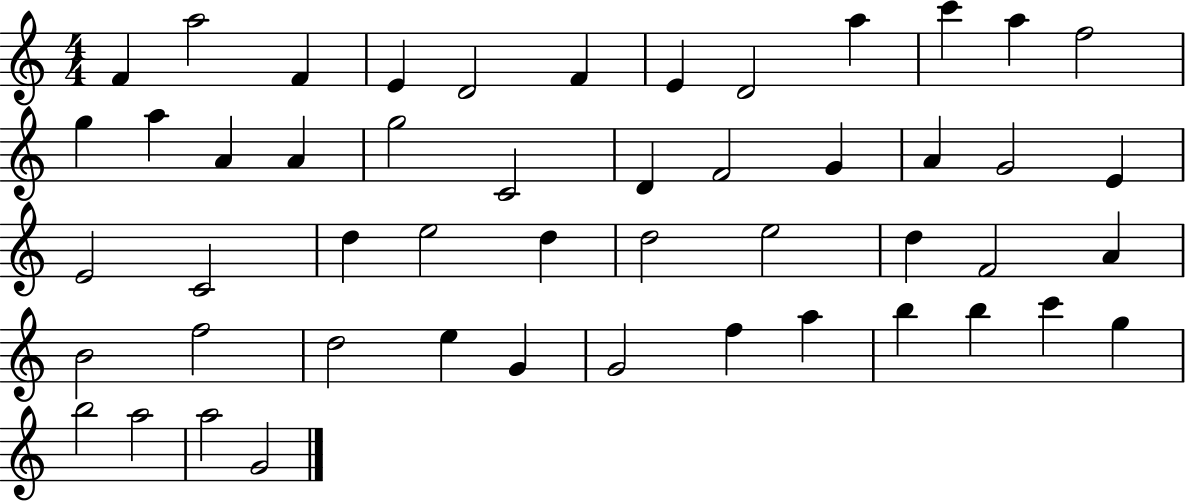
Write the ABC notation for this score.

X:1
T:
M:4/4
L:1/8
K:C
F2 a4 F2 | E2 D4 F2 | E2 D4 a2 | c'2 a2 f4 |
g2 a2 A2 A2 | g4 C4 | D2 F4 G2 | A2 G4 E2 |
E4 C4 | d2 e4 d2 | d4 e4 | d2 F4 A2 |
B4 f4 | d4 e2 G2 | G4 f2 a2 | b2 b2 c'2 g2 |
b4 a4 | a4 G4 |]